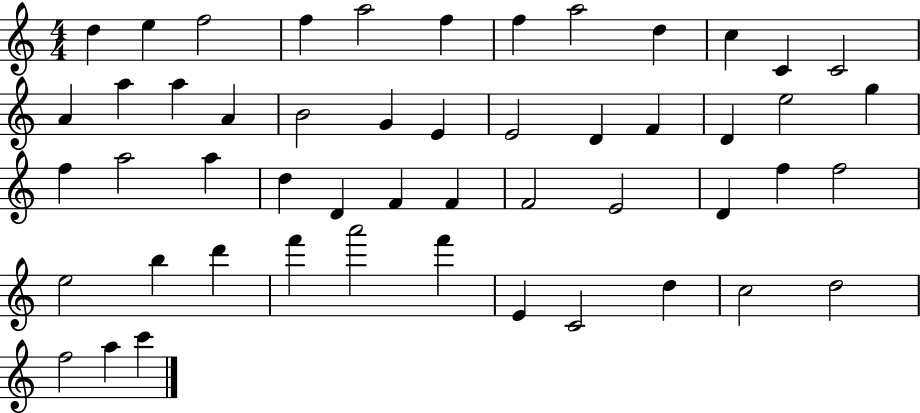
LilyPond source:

{
  \clef treble
  \numericTimeSignature
  \time 4/4
  \key c \major
  d''4 e''4 f''2 | f''4 a''2 f''4 | f''4 a''2 d''4 | c''4 c'4 c'2 | \break a'4 a''4 a''4 a'4 | b'2 g'4 e'4 | e'2 d'4 f'4 | d'4 e''2 g''4 | \break f''4 a''2 a''4 | d''4 d'4 f'4 f'4 | f'2 e'2 | d'4 f''4 f''2 | \break e''2 b''4 d'''4 | f'''4 a'''2 f'''4 | e'4 c'2 d''4 | c''2 d''2 | \break f''2 a''4 c'''4 | \bar "|."
}